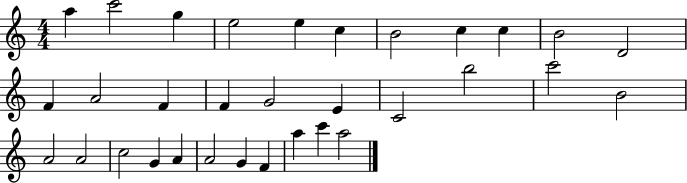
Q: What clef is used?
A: treble